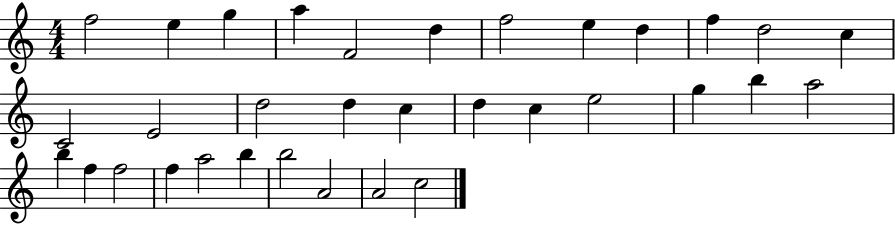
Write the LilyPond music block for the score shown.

{
  \clef treble
  \numericTimeSignature
  \time 4/4
  \key c \major
  f''2 e''4 g''4 | a''4 f'2 d''4 | f''2 e''4 d''4 | f''4 d''2 c''4 | \break c'2 e'2 | d''2 d''4 c''4 | d''4 c''4 e''2 | g''4 b''4 a''2 | \break b''4 f''4 f''2 | f''4 a''2 b''4 | b''2 a'2 | a'2 c''2 | \break \bar "|."
}